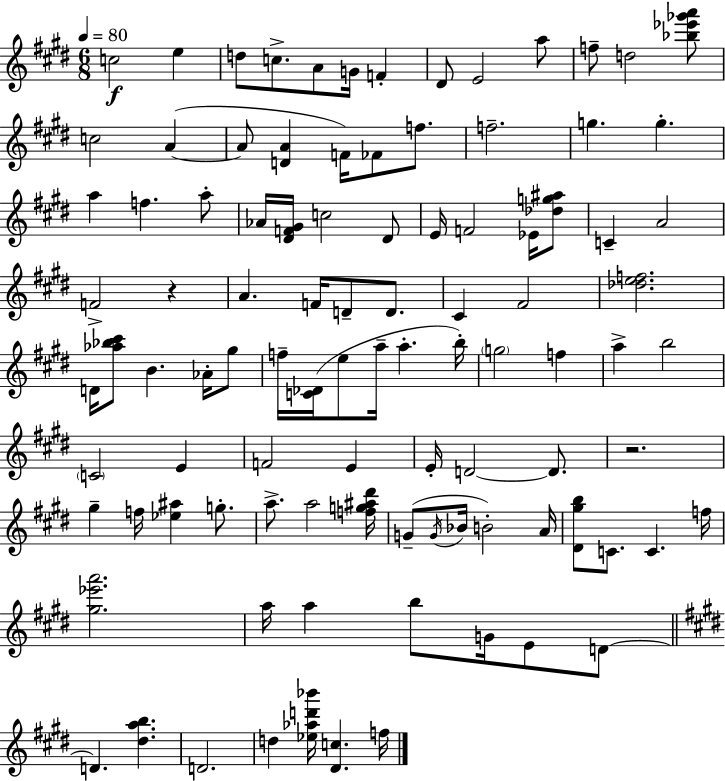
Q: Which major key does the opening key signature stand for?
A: E major